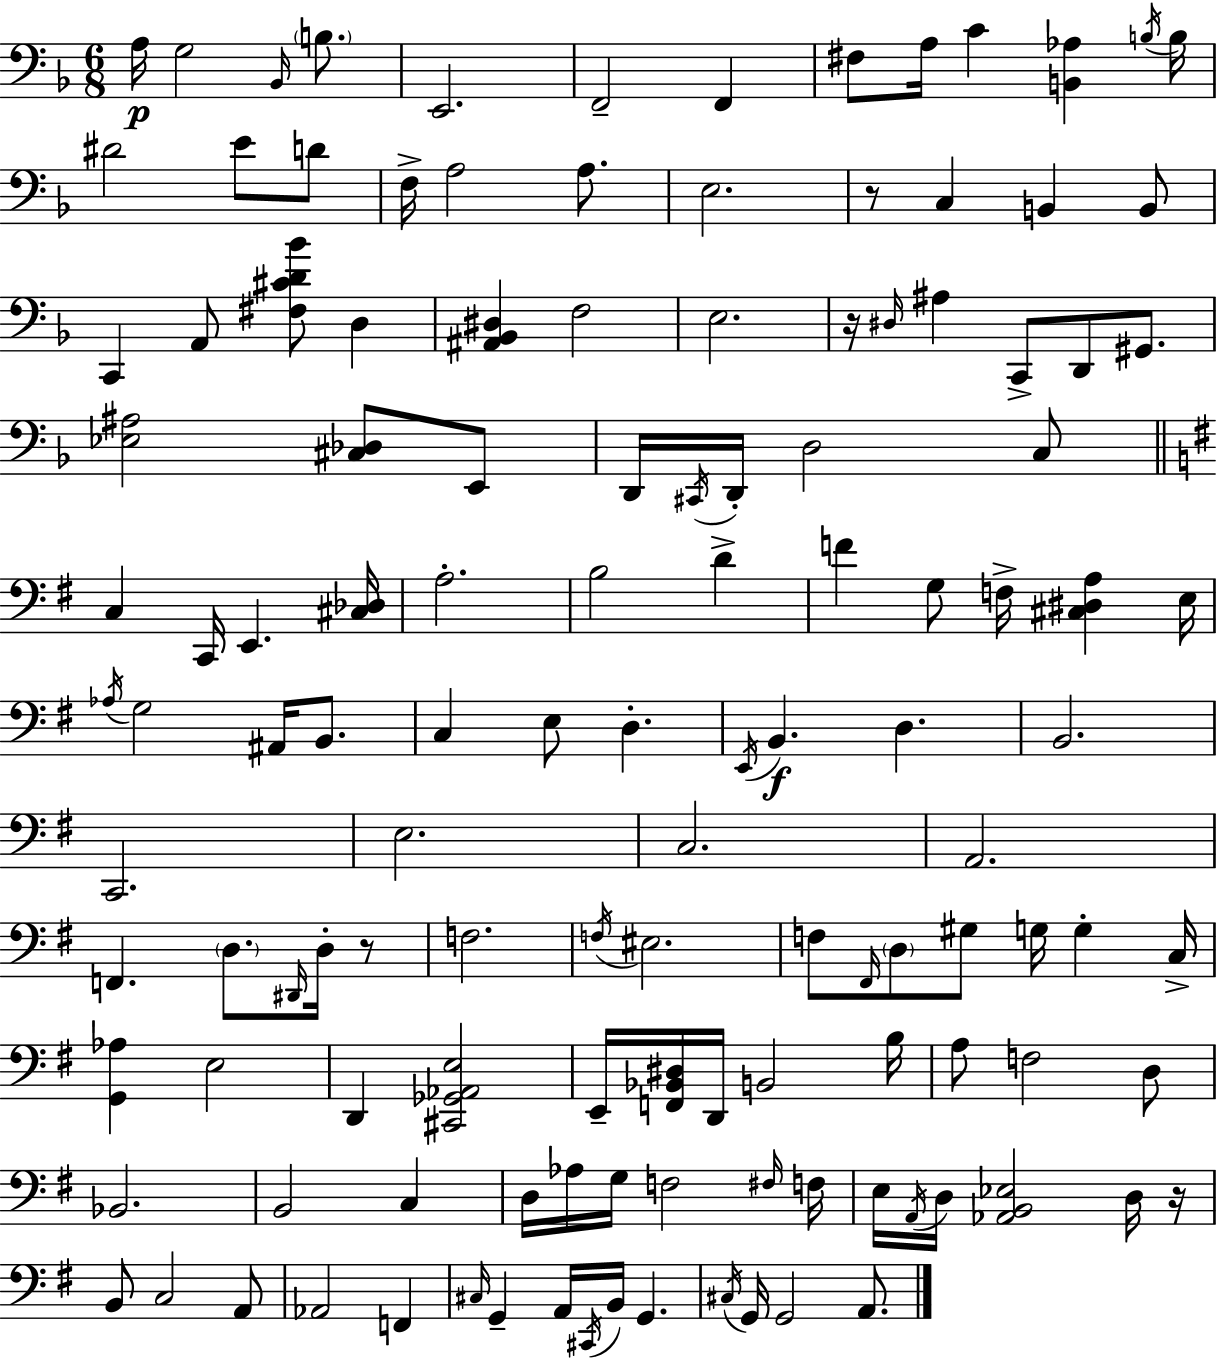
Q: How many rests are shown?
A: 4